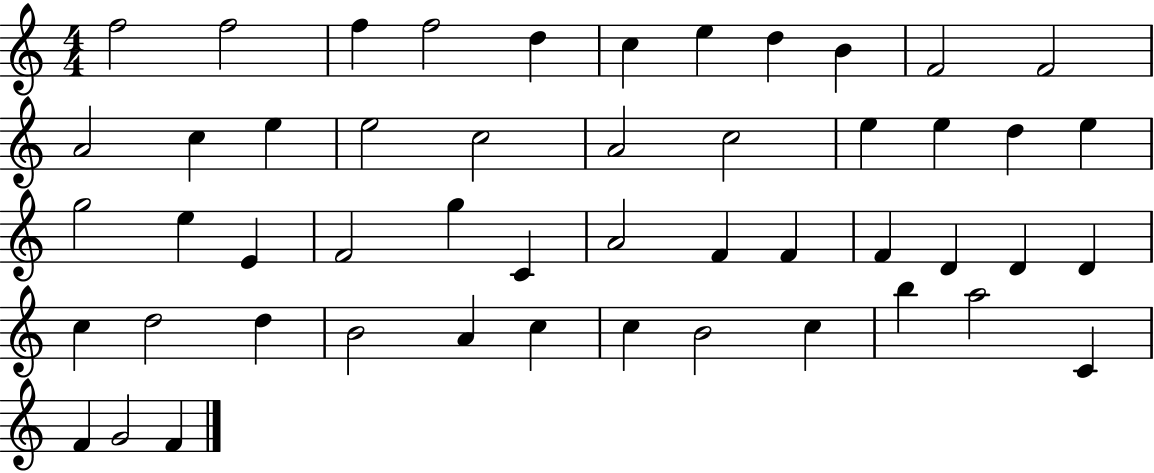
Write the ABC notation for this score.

X:1
T:
M:4/4
L:1/8
K:C
f4 f4 | f2 f4 d2 | c2 e2 d2 B2 | F4 F4 |
A4 c2 e2 | e4 c4 | A4 c4 | e2 e2 d2 e2 |
g4 e2 E2 | F4 g2 C2 | A4 F2 F2 | F2 D2 D2 D2 |
c2 d4 d2 | B4 A2 c2 | c2 B4 c2 | b2 a4 C2 |
F2 G4 F2 |]